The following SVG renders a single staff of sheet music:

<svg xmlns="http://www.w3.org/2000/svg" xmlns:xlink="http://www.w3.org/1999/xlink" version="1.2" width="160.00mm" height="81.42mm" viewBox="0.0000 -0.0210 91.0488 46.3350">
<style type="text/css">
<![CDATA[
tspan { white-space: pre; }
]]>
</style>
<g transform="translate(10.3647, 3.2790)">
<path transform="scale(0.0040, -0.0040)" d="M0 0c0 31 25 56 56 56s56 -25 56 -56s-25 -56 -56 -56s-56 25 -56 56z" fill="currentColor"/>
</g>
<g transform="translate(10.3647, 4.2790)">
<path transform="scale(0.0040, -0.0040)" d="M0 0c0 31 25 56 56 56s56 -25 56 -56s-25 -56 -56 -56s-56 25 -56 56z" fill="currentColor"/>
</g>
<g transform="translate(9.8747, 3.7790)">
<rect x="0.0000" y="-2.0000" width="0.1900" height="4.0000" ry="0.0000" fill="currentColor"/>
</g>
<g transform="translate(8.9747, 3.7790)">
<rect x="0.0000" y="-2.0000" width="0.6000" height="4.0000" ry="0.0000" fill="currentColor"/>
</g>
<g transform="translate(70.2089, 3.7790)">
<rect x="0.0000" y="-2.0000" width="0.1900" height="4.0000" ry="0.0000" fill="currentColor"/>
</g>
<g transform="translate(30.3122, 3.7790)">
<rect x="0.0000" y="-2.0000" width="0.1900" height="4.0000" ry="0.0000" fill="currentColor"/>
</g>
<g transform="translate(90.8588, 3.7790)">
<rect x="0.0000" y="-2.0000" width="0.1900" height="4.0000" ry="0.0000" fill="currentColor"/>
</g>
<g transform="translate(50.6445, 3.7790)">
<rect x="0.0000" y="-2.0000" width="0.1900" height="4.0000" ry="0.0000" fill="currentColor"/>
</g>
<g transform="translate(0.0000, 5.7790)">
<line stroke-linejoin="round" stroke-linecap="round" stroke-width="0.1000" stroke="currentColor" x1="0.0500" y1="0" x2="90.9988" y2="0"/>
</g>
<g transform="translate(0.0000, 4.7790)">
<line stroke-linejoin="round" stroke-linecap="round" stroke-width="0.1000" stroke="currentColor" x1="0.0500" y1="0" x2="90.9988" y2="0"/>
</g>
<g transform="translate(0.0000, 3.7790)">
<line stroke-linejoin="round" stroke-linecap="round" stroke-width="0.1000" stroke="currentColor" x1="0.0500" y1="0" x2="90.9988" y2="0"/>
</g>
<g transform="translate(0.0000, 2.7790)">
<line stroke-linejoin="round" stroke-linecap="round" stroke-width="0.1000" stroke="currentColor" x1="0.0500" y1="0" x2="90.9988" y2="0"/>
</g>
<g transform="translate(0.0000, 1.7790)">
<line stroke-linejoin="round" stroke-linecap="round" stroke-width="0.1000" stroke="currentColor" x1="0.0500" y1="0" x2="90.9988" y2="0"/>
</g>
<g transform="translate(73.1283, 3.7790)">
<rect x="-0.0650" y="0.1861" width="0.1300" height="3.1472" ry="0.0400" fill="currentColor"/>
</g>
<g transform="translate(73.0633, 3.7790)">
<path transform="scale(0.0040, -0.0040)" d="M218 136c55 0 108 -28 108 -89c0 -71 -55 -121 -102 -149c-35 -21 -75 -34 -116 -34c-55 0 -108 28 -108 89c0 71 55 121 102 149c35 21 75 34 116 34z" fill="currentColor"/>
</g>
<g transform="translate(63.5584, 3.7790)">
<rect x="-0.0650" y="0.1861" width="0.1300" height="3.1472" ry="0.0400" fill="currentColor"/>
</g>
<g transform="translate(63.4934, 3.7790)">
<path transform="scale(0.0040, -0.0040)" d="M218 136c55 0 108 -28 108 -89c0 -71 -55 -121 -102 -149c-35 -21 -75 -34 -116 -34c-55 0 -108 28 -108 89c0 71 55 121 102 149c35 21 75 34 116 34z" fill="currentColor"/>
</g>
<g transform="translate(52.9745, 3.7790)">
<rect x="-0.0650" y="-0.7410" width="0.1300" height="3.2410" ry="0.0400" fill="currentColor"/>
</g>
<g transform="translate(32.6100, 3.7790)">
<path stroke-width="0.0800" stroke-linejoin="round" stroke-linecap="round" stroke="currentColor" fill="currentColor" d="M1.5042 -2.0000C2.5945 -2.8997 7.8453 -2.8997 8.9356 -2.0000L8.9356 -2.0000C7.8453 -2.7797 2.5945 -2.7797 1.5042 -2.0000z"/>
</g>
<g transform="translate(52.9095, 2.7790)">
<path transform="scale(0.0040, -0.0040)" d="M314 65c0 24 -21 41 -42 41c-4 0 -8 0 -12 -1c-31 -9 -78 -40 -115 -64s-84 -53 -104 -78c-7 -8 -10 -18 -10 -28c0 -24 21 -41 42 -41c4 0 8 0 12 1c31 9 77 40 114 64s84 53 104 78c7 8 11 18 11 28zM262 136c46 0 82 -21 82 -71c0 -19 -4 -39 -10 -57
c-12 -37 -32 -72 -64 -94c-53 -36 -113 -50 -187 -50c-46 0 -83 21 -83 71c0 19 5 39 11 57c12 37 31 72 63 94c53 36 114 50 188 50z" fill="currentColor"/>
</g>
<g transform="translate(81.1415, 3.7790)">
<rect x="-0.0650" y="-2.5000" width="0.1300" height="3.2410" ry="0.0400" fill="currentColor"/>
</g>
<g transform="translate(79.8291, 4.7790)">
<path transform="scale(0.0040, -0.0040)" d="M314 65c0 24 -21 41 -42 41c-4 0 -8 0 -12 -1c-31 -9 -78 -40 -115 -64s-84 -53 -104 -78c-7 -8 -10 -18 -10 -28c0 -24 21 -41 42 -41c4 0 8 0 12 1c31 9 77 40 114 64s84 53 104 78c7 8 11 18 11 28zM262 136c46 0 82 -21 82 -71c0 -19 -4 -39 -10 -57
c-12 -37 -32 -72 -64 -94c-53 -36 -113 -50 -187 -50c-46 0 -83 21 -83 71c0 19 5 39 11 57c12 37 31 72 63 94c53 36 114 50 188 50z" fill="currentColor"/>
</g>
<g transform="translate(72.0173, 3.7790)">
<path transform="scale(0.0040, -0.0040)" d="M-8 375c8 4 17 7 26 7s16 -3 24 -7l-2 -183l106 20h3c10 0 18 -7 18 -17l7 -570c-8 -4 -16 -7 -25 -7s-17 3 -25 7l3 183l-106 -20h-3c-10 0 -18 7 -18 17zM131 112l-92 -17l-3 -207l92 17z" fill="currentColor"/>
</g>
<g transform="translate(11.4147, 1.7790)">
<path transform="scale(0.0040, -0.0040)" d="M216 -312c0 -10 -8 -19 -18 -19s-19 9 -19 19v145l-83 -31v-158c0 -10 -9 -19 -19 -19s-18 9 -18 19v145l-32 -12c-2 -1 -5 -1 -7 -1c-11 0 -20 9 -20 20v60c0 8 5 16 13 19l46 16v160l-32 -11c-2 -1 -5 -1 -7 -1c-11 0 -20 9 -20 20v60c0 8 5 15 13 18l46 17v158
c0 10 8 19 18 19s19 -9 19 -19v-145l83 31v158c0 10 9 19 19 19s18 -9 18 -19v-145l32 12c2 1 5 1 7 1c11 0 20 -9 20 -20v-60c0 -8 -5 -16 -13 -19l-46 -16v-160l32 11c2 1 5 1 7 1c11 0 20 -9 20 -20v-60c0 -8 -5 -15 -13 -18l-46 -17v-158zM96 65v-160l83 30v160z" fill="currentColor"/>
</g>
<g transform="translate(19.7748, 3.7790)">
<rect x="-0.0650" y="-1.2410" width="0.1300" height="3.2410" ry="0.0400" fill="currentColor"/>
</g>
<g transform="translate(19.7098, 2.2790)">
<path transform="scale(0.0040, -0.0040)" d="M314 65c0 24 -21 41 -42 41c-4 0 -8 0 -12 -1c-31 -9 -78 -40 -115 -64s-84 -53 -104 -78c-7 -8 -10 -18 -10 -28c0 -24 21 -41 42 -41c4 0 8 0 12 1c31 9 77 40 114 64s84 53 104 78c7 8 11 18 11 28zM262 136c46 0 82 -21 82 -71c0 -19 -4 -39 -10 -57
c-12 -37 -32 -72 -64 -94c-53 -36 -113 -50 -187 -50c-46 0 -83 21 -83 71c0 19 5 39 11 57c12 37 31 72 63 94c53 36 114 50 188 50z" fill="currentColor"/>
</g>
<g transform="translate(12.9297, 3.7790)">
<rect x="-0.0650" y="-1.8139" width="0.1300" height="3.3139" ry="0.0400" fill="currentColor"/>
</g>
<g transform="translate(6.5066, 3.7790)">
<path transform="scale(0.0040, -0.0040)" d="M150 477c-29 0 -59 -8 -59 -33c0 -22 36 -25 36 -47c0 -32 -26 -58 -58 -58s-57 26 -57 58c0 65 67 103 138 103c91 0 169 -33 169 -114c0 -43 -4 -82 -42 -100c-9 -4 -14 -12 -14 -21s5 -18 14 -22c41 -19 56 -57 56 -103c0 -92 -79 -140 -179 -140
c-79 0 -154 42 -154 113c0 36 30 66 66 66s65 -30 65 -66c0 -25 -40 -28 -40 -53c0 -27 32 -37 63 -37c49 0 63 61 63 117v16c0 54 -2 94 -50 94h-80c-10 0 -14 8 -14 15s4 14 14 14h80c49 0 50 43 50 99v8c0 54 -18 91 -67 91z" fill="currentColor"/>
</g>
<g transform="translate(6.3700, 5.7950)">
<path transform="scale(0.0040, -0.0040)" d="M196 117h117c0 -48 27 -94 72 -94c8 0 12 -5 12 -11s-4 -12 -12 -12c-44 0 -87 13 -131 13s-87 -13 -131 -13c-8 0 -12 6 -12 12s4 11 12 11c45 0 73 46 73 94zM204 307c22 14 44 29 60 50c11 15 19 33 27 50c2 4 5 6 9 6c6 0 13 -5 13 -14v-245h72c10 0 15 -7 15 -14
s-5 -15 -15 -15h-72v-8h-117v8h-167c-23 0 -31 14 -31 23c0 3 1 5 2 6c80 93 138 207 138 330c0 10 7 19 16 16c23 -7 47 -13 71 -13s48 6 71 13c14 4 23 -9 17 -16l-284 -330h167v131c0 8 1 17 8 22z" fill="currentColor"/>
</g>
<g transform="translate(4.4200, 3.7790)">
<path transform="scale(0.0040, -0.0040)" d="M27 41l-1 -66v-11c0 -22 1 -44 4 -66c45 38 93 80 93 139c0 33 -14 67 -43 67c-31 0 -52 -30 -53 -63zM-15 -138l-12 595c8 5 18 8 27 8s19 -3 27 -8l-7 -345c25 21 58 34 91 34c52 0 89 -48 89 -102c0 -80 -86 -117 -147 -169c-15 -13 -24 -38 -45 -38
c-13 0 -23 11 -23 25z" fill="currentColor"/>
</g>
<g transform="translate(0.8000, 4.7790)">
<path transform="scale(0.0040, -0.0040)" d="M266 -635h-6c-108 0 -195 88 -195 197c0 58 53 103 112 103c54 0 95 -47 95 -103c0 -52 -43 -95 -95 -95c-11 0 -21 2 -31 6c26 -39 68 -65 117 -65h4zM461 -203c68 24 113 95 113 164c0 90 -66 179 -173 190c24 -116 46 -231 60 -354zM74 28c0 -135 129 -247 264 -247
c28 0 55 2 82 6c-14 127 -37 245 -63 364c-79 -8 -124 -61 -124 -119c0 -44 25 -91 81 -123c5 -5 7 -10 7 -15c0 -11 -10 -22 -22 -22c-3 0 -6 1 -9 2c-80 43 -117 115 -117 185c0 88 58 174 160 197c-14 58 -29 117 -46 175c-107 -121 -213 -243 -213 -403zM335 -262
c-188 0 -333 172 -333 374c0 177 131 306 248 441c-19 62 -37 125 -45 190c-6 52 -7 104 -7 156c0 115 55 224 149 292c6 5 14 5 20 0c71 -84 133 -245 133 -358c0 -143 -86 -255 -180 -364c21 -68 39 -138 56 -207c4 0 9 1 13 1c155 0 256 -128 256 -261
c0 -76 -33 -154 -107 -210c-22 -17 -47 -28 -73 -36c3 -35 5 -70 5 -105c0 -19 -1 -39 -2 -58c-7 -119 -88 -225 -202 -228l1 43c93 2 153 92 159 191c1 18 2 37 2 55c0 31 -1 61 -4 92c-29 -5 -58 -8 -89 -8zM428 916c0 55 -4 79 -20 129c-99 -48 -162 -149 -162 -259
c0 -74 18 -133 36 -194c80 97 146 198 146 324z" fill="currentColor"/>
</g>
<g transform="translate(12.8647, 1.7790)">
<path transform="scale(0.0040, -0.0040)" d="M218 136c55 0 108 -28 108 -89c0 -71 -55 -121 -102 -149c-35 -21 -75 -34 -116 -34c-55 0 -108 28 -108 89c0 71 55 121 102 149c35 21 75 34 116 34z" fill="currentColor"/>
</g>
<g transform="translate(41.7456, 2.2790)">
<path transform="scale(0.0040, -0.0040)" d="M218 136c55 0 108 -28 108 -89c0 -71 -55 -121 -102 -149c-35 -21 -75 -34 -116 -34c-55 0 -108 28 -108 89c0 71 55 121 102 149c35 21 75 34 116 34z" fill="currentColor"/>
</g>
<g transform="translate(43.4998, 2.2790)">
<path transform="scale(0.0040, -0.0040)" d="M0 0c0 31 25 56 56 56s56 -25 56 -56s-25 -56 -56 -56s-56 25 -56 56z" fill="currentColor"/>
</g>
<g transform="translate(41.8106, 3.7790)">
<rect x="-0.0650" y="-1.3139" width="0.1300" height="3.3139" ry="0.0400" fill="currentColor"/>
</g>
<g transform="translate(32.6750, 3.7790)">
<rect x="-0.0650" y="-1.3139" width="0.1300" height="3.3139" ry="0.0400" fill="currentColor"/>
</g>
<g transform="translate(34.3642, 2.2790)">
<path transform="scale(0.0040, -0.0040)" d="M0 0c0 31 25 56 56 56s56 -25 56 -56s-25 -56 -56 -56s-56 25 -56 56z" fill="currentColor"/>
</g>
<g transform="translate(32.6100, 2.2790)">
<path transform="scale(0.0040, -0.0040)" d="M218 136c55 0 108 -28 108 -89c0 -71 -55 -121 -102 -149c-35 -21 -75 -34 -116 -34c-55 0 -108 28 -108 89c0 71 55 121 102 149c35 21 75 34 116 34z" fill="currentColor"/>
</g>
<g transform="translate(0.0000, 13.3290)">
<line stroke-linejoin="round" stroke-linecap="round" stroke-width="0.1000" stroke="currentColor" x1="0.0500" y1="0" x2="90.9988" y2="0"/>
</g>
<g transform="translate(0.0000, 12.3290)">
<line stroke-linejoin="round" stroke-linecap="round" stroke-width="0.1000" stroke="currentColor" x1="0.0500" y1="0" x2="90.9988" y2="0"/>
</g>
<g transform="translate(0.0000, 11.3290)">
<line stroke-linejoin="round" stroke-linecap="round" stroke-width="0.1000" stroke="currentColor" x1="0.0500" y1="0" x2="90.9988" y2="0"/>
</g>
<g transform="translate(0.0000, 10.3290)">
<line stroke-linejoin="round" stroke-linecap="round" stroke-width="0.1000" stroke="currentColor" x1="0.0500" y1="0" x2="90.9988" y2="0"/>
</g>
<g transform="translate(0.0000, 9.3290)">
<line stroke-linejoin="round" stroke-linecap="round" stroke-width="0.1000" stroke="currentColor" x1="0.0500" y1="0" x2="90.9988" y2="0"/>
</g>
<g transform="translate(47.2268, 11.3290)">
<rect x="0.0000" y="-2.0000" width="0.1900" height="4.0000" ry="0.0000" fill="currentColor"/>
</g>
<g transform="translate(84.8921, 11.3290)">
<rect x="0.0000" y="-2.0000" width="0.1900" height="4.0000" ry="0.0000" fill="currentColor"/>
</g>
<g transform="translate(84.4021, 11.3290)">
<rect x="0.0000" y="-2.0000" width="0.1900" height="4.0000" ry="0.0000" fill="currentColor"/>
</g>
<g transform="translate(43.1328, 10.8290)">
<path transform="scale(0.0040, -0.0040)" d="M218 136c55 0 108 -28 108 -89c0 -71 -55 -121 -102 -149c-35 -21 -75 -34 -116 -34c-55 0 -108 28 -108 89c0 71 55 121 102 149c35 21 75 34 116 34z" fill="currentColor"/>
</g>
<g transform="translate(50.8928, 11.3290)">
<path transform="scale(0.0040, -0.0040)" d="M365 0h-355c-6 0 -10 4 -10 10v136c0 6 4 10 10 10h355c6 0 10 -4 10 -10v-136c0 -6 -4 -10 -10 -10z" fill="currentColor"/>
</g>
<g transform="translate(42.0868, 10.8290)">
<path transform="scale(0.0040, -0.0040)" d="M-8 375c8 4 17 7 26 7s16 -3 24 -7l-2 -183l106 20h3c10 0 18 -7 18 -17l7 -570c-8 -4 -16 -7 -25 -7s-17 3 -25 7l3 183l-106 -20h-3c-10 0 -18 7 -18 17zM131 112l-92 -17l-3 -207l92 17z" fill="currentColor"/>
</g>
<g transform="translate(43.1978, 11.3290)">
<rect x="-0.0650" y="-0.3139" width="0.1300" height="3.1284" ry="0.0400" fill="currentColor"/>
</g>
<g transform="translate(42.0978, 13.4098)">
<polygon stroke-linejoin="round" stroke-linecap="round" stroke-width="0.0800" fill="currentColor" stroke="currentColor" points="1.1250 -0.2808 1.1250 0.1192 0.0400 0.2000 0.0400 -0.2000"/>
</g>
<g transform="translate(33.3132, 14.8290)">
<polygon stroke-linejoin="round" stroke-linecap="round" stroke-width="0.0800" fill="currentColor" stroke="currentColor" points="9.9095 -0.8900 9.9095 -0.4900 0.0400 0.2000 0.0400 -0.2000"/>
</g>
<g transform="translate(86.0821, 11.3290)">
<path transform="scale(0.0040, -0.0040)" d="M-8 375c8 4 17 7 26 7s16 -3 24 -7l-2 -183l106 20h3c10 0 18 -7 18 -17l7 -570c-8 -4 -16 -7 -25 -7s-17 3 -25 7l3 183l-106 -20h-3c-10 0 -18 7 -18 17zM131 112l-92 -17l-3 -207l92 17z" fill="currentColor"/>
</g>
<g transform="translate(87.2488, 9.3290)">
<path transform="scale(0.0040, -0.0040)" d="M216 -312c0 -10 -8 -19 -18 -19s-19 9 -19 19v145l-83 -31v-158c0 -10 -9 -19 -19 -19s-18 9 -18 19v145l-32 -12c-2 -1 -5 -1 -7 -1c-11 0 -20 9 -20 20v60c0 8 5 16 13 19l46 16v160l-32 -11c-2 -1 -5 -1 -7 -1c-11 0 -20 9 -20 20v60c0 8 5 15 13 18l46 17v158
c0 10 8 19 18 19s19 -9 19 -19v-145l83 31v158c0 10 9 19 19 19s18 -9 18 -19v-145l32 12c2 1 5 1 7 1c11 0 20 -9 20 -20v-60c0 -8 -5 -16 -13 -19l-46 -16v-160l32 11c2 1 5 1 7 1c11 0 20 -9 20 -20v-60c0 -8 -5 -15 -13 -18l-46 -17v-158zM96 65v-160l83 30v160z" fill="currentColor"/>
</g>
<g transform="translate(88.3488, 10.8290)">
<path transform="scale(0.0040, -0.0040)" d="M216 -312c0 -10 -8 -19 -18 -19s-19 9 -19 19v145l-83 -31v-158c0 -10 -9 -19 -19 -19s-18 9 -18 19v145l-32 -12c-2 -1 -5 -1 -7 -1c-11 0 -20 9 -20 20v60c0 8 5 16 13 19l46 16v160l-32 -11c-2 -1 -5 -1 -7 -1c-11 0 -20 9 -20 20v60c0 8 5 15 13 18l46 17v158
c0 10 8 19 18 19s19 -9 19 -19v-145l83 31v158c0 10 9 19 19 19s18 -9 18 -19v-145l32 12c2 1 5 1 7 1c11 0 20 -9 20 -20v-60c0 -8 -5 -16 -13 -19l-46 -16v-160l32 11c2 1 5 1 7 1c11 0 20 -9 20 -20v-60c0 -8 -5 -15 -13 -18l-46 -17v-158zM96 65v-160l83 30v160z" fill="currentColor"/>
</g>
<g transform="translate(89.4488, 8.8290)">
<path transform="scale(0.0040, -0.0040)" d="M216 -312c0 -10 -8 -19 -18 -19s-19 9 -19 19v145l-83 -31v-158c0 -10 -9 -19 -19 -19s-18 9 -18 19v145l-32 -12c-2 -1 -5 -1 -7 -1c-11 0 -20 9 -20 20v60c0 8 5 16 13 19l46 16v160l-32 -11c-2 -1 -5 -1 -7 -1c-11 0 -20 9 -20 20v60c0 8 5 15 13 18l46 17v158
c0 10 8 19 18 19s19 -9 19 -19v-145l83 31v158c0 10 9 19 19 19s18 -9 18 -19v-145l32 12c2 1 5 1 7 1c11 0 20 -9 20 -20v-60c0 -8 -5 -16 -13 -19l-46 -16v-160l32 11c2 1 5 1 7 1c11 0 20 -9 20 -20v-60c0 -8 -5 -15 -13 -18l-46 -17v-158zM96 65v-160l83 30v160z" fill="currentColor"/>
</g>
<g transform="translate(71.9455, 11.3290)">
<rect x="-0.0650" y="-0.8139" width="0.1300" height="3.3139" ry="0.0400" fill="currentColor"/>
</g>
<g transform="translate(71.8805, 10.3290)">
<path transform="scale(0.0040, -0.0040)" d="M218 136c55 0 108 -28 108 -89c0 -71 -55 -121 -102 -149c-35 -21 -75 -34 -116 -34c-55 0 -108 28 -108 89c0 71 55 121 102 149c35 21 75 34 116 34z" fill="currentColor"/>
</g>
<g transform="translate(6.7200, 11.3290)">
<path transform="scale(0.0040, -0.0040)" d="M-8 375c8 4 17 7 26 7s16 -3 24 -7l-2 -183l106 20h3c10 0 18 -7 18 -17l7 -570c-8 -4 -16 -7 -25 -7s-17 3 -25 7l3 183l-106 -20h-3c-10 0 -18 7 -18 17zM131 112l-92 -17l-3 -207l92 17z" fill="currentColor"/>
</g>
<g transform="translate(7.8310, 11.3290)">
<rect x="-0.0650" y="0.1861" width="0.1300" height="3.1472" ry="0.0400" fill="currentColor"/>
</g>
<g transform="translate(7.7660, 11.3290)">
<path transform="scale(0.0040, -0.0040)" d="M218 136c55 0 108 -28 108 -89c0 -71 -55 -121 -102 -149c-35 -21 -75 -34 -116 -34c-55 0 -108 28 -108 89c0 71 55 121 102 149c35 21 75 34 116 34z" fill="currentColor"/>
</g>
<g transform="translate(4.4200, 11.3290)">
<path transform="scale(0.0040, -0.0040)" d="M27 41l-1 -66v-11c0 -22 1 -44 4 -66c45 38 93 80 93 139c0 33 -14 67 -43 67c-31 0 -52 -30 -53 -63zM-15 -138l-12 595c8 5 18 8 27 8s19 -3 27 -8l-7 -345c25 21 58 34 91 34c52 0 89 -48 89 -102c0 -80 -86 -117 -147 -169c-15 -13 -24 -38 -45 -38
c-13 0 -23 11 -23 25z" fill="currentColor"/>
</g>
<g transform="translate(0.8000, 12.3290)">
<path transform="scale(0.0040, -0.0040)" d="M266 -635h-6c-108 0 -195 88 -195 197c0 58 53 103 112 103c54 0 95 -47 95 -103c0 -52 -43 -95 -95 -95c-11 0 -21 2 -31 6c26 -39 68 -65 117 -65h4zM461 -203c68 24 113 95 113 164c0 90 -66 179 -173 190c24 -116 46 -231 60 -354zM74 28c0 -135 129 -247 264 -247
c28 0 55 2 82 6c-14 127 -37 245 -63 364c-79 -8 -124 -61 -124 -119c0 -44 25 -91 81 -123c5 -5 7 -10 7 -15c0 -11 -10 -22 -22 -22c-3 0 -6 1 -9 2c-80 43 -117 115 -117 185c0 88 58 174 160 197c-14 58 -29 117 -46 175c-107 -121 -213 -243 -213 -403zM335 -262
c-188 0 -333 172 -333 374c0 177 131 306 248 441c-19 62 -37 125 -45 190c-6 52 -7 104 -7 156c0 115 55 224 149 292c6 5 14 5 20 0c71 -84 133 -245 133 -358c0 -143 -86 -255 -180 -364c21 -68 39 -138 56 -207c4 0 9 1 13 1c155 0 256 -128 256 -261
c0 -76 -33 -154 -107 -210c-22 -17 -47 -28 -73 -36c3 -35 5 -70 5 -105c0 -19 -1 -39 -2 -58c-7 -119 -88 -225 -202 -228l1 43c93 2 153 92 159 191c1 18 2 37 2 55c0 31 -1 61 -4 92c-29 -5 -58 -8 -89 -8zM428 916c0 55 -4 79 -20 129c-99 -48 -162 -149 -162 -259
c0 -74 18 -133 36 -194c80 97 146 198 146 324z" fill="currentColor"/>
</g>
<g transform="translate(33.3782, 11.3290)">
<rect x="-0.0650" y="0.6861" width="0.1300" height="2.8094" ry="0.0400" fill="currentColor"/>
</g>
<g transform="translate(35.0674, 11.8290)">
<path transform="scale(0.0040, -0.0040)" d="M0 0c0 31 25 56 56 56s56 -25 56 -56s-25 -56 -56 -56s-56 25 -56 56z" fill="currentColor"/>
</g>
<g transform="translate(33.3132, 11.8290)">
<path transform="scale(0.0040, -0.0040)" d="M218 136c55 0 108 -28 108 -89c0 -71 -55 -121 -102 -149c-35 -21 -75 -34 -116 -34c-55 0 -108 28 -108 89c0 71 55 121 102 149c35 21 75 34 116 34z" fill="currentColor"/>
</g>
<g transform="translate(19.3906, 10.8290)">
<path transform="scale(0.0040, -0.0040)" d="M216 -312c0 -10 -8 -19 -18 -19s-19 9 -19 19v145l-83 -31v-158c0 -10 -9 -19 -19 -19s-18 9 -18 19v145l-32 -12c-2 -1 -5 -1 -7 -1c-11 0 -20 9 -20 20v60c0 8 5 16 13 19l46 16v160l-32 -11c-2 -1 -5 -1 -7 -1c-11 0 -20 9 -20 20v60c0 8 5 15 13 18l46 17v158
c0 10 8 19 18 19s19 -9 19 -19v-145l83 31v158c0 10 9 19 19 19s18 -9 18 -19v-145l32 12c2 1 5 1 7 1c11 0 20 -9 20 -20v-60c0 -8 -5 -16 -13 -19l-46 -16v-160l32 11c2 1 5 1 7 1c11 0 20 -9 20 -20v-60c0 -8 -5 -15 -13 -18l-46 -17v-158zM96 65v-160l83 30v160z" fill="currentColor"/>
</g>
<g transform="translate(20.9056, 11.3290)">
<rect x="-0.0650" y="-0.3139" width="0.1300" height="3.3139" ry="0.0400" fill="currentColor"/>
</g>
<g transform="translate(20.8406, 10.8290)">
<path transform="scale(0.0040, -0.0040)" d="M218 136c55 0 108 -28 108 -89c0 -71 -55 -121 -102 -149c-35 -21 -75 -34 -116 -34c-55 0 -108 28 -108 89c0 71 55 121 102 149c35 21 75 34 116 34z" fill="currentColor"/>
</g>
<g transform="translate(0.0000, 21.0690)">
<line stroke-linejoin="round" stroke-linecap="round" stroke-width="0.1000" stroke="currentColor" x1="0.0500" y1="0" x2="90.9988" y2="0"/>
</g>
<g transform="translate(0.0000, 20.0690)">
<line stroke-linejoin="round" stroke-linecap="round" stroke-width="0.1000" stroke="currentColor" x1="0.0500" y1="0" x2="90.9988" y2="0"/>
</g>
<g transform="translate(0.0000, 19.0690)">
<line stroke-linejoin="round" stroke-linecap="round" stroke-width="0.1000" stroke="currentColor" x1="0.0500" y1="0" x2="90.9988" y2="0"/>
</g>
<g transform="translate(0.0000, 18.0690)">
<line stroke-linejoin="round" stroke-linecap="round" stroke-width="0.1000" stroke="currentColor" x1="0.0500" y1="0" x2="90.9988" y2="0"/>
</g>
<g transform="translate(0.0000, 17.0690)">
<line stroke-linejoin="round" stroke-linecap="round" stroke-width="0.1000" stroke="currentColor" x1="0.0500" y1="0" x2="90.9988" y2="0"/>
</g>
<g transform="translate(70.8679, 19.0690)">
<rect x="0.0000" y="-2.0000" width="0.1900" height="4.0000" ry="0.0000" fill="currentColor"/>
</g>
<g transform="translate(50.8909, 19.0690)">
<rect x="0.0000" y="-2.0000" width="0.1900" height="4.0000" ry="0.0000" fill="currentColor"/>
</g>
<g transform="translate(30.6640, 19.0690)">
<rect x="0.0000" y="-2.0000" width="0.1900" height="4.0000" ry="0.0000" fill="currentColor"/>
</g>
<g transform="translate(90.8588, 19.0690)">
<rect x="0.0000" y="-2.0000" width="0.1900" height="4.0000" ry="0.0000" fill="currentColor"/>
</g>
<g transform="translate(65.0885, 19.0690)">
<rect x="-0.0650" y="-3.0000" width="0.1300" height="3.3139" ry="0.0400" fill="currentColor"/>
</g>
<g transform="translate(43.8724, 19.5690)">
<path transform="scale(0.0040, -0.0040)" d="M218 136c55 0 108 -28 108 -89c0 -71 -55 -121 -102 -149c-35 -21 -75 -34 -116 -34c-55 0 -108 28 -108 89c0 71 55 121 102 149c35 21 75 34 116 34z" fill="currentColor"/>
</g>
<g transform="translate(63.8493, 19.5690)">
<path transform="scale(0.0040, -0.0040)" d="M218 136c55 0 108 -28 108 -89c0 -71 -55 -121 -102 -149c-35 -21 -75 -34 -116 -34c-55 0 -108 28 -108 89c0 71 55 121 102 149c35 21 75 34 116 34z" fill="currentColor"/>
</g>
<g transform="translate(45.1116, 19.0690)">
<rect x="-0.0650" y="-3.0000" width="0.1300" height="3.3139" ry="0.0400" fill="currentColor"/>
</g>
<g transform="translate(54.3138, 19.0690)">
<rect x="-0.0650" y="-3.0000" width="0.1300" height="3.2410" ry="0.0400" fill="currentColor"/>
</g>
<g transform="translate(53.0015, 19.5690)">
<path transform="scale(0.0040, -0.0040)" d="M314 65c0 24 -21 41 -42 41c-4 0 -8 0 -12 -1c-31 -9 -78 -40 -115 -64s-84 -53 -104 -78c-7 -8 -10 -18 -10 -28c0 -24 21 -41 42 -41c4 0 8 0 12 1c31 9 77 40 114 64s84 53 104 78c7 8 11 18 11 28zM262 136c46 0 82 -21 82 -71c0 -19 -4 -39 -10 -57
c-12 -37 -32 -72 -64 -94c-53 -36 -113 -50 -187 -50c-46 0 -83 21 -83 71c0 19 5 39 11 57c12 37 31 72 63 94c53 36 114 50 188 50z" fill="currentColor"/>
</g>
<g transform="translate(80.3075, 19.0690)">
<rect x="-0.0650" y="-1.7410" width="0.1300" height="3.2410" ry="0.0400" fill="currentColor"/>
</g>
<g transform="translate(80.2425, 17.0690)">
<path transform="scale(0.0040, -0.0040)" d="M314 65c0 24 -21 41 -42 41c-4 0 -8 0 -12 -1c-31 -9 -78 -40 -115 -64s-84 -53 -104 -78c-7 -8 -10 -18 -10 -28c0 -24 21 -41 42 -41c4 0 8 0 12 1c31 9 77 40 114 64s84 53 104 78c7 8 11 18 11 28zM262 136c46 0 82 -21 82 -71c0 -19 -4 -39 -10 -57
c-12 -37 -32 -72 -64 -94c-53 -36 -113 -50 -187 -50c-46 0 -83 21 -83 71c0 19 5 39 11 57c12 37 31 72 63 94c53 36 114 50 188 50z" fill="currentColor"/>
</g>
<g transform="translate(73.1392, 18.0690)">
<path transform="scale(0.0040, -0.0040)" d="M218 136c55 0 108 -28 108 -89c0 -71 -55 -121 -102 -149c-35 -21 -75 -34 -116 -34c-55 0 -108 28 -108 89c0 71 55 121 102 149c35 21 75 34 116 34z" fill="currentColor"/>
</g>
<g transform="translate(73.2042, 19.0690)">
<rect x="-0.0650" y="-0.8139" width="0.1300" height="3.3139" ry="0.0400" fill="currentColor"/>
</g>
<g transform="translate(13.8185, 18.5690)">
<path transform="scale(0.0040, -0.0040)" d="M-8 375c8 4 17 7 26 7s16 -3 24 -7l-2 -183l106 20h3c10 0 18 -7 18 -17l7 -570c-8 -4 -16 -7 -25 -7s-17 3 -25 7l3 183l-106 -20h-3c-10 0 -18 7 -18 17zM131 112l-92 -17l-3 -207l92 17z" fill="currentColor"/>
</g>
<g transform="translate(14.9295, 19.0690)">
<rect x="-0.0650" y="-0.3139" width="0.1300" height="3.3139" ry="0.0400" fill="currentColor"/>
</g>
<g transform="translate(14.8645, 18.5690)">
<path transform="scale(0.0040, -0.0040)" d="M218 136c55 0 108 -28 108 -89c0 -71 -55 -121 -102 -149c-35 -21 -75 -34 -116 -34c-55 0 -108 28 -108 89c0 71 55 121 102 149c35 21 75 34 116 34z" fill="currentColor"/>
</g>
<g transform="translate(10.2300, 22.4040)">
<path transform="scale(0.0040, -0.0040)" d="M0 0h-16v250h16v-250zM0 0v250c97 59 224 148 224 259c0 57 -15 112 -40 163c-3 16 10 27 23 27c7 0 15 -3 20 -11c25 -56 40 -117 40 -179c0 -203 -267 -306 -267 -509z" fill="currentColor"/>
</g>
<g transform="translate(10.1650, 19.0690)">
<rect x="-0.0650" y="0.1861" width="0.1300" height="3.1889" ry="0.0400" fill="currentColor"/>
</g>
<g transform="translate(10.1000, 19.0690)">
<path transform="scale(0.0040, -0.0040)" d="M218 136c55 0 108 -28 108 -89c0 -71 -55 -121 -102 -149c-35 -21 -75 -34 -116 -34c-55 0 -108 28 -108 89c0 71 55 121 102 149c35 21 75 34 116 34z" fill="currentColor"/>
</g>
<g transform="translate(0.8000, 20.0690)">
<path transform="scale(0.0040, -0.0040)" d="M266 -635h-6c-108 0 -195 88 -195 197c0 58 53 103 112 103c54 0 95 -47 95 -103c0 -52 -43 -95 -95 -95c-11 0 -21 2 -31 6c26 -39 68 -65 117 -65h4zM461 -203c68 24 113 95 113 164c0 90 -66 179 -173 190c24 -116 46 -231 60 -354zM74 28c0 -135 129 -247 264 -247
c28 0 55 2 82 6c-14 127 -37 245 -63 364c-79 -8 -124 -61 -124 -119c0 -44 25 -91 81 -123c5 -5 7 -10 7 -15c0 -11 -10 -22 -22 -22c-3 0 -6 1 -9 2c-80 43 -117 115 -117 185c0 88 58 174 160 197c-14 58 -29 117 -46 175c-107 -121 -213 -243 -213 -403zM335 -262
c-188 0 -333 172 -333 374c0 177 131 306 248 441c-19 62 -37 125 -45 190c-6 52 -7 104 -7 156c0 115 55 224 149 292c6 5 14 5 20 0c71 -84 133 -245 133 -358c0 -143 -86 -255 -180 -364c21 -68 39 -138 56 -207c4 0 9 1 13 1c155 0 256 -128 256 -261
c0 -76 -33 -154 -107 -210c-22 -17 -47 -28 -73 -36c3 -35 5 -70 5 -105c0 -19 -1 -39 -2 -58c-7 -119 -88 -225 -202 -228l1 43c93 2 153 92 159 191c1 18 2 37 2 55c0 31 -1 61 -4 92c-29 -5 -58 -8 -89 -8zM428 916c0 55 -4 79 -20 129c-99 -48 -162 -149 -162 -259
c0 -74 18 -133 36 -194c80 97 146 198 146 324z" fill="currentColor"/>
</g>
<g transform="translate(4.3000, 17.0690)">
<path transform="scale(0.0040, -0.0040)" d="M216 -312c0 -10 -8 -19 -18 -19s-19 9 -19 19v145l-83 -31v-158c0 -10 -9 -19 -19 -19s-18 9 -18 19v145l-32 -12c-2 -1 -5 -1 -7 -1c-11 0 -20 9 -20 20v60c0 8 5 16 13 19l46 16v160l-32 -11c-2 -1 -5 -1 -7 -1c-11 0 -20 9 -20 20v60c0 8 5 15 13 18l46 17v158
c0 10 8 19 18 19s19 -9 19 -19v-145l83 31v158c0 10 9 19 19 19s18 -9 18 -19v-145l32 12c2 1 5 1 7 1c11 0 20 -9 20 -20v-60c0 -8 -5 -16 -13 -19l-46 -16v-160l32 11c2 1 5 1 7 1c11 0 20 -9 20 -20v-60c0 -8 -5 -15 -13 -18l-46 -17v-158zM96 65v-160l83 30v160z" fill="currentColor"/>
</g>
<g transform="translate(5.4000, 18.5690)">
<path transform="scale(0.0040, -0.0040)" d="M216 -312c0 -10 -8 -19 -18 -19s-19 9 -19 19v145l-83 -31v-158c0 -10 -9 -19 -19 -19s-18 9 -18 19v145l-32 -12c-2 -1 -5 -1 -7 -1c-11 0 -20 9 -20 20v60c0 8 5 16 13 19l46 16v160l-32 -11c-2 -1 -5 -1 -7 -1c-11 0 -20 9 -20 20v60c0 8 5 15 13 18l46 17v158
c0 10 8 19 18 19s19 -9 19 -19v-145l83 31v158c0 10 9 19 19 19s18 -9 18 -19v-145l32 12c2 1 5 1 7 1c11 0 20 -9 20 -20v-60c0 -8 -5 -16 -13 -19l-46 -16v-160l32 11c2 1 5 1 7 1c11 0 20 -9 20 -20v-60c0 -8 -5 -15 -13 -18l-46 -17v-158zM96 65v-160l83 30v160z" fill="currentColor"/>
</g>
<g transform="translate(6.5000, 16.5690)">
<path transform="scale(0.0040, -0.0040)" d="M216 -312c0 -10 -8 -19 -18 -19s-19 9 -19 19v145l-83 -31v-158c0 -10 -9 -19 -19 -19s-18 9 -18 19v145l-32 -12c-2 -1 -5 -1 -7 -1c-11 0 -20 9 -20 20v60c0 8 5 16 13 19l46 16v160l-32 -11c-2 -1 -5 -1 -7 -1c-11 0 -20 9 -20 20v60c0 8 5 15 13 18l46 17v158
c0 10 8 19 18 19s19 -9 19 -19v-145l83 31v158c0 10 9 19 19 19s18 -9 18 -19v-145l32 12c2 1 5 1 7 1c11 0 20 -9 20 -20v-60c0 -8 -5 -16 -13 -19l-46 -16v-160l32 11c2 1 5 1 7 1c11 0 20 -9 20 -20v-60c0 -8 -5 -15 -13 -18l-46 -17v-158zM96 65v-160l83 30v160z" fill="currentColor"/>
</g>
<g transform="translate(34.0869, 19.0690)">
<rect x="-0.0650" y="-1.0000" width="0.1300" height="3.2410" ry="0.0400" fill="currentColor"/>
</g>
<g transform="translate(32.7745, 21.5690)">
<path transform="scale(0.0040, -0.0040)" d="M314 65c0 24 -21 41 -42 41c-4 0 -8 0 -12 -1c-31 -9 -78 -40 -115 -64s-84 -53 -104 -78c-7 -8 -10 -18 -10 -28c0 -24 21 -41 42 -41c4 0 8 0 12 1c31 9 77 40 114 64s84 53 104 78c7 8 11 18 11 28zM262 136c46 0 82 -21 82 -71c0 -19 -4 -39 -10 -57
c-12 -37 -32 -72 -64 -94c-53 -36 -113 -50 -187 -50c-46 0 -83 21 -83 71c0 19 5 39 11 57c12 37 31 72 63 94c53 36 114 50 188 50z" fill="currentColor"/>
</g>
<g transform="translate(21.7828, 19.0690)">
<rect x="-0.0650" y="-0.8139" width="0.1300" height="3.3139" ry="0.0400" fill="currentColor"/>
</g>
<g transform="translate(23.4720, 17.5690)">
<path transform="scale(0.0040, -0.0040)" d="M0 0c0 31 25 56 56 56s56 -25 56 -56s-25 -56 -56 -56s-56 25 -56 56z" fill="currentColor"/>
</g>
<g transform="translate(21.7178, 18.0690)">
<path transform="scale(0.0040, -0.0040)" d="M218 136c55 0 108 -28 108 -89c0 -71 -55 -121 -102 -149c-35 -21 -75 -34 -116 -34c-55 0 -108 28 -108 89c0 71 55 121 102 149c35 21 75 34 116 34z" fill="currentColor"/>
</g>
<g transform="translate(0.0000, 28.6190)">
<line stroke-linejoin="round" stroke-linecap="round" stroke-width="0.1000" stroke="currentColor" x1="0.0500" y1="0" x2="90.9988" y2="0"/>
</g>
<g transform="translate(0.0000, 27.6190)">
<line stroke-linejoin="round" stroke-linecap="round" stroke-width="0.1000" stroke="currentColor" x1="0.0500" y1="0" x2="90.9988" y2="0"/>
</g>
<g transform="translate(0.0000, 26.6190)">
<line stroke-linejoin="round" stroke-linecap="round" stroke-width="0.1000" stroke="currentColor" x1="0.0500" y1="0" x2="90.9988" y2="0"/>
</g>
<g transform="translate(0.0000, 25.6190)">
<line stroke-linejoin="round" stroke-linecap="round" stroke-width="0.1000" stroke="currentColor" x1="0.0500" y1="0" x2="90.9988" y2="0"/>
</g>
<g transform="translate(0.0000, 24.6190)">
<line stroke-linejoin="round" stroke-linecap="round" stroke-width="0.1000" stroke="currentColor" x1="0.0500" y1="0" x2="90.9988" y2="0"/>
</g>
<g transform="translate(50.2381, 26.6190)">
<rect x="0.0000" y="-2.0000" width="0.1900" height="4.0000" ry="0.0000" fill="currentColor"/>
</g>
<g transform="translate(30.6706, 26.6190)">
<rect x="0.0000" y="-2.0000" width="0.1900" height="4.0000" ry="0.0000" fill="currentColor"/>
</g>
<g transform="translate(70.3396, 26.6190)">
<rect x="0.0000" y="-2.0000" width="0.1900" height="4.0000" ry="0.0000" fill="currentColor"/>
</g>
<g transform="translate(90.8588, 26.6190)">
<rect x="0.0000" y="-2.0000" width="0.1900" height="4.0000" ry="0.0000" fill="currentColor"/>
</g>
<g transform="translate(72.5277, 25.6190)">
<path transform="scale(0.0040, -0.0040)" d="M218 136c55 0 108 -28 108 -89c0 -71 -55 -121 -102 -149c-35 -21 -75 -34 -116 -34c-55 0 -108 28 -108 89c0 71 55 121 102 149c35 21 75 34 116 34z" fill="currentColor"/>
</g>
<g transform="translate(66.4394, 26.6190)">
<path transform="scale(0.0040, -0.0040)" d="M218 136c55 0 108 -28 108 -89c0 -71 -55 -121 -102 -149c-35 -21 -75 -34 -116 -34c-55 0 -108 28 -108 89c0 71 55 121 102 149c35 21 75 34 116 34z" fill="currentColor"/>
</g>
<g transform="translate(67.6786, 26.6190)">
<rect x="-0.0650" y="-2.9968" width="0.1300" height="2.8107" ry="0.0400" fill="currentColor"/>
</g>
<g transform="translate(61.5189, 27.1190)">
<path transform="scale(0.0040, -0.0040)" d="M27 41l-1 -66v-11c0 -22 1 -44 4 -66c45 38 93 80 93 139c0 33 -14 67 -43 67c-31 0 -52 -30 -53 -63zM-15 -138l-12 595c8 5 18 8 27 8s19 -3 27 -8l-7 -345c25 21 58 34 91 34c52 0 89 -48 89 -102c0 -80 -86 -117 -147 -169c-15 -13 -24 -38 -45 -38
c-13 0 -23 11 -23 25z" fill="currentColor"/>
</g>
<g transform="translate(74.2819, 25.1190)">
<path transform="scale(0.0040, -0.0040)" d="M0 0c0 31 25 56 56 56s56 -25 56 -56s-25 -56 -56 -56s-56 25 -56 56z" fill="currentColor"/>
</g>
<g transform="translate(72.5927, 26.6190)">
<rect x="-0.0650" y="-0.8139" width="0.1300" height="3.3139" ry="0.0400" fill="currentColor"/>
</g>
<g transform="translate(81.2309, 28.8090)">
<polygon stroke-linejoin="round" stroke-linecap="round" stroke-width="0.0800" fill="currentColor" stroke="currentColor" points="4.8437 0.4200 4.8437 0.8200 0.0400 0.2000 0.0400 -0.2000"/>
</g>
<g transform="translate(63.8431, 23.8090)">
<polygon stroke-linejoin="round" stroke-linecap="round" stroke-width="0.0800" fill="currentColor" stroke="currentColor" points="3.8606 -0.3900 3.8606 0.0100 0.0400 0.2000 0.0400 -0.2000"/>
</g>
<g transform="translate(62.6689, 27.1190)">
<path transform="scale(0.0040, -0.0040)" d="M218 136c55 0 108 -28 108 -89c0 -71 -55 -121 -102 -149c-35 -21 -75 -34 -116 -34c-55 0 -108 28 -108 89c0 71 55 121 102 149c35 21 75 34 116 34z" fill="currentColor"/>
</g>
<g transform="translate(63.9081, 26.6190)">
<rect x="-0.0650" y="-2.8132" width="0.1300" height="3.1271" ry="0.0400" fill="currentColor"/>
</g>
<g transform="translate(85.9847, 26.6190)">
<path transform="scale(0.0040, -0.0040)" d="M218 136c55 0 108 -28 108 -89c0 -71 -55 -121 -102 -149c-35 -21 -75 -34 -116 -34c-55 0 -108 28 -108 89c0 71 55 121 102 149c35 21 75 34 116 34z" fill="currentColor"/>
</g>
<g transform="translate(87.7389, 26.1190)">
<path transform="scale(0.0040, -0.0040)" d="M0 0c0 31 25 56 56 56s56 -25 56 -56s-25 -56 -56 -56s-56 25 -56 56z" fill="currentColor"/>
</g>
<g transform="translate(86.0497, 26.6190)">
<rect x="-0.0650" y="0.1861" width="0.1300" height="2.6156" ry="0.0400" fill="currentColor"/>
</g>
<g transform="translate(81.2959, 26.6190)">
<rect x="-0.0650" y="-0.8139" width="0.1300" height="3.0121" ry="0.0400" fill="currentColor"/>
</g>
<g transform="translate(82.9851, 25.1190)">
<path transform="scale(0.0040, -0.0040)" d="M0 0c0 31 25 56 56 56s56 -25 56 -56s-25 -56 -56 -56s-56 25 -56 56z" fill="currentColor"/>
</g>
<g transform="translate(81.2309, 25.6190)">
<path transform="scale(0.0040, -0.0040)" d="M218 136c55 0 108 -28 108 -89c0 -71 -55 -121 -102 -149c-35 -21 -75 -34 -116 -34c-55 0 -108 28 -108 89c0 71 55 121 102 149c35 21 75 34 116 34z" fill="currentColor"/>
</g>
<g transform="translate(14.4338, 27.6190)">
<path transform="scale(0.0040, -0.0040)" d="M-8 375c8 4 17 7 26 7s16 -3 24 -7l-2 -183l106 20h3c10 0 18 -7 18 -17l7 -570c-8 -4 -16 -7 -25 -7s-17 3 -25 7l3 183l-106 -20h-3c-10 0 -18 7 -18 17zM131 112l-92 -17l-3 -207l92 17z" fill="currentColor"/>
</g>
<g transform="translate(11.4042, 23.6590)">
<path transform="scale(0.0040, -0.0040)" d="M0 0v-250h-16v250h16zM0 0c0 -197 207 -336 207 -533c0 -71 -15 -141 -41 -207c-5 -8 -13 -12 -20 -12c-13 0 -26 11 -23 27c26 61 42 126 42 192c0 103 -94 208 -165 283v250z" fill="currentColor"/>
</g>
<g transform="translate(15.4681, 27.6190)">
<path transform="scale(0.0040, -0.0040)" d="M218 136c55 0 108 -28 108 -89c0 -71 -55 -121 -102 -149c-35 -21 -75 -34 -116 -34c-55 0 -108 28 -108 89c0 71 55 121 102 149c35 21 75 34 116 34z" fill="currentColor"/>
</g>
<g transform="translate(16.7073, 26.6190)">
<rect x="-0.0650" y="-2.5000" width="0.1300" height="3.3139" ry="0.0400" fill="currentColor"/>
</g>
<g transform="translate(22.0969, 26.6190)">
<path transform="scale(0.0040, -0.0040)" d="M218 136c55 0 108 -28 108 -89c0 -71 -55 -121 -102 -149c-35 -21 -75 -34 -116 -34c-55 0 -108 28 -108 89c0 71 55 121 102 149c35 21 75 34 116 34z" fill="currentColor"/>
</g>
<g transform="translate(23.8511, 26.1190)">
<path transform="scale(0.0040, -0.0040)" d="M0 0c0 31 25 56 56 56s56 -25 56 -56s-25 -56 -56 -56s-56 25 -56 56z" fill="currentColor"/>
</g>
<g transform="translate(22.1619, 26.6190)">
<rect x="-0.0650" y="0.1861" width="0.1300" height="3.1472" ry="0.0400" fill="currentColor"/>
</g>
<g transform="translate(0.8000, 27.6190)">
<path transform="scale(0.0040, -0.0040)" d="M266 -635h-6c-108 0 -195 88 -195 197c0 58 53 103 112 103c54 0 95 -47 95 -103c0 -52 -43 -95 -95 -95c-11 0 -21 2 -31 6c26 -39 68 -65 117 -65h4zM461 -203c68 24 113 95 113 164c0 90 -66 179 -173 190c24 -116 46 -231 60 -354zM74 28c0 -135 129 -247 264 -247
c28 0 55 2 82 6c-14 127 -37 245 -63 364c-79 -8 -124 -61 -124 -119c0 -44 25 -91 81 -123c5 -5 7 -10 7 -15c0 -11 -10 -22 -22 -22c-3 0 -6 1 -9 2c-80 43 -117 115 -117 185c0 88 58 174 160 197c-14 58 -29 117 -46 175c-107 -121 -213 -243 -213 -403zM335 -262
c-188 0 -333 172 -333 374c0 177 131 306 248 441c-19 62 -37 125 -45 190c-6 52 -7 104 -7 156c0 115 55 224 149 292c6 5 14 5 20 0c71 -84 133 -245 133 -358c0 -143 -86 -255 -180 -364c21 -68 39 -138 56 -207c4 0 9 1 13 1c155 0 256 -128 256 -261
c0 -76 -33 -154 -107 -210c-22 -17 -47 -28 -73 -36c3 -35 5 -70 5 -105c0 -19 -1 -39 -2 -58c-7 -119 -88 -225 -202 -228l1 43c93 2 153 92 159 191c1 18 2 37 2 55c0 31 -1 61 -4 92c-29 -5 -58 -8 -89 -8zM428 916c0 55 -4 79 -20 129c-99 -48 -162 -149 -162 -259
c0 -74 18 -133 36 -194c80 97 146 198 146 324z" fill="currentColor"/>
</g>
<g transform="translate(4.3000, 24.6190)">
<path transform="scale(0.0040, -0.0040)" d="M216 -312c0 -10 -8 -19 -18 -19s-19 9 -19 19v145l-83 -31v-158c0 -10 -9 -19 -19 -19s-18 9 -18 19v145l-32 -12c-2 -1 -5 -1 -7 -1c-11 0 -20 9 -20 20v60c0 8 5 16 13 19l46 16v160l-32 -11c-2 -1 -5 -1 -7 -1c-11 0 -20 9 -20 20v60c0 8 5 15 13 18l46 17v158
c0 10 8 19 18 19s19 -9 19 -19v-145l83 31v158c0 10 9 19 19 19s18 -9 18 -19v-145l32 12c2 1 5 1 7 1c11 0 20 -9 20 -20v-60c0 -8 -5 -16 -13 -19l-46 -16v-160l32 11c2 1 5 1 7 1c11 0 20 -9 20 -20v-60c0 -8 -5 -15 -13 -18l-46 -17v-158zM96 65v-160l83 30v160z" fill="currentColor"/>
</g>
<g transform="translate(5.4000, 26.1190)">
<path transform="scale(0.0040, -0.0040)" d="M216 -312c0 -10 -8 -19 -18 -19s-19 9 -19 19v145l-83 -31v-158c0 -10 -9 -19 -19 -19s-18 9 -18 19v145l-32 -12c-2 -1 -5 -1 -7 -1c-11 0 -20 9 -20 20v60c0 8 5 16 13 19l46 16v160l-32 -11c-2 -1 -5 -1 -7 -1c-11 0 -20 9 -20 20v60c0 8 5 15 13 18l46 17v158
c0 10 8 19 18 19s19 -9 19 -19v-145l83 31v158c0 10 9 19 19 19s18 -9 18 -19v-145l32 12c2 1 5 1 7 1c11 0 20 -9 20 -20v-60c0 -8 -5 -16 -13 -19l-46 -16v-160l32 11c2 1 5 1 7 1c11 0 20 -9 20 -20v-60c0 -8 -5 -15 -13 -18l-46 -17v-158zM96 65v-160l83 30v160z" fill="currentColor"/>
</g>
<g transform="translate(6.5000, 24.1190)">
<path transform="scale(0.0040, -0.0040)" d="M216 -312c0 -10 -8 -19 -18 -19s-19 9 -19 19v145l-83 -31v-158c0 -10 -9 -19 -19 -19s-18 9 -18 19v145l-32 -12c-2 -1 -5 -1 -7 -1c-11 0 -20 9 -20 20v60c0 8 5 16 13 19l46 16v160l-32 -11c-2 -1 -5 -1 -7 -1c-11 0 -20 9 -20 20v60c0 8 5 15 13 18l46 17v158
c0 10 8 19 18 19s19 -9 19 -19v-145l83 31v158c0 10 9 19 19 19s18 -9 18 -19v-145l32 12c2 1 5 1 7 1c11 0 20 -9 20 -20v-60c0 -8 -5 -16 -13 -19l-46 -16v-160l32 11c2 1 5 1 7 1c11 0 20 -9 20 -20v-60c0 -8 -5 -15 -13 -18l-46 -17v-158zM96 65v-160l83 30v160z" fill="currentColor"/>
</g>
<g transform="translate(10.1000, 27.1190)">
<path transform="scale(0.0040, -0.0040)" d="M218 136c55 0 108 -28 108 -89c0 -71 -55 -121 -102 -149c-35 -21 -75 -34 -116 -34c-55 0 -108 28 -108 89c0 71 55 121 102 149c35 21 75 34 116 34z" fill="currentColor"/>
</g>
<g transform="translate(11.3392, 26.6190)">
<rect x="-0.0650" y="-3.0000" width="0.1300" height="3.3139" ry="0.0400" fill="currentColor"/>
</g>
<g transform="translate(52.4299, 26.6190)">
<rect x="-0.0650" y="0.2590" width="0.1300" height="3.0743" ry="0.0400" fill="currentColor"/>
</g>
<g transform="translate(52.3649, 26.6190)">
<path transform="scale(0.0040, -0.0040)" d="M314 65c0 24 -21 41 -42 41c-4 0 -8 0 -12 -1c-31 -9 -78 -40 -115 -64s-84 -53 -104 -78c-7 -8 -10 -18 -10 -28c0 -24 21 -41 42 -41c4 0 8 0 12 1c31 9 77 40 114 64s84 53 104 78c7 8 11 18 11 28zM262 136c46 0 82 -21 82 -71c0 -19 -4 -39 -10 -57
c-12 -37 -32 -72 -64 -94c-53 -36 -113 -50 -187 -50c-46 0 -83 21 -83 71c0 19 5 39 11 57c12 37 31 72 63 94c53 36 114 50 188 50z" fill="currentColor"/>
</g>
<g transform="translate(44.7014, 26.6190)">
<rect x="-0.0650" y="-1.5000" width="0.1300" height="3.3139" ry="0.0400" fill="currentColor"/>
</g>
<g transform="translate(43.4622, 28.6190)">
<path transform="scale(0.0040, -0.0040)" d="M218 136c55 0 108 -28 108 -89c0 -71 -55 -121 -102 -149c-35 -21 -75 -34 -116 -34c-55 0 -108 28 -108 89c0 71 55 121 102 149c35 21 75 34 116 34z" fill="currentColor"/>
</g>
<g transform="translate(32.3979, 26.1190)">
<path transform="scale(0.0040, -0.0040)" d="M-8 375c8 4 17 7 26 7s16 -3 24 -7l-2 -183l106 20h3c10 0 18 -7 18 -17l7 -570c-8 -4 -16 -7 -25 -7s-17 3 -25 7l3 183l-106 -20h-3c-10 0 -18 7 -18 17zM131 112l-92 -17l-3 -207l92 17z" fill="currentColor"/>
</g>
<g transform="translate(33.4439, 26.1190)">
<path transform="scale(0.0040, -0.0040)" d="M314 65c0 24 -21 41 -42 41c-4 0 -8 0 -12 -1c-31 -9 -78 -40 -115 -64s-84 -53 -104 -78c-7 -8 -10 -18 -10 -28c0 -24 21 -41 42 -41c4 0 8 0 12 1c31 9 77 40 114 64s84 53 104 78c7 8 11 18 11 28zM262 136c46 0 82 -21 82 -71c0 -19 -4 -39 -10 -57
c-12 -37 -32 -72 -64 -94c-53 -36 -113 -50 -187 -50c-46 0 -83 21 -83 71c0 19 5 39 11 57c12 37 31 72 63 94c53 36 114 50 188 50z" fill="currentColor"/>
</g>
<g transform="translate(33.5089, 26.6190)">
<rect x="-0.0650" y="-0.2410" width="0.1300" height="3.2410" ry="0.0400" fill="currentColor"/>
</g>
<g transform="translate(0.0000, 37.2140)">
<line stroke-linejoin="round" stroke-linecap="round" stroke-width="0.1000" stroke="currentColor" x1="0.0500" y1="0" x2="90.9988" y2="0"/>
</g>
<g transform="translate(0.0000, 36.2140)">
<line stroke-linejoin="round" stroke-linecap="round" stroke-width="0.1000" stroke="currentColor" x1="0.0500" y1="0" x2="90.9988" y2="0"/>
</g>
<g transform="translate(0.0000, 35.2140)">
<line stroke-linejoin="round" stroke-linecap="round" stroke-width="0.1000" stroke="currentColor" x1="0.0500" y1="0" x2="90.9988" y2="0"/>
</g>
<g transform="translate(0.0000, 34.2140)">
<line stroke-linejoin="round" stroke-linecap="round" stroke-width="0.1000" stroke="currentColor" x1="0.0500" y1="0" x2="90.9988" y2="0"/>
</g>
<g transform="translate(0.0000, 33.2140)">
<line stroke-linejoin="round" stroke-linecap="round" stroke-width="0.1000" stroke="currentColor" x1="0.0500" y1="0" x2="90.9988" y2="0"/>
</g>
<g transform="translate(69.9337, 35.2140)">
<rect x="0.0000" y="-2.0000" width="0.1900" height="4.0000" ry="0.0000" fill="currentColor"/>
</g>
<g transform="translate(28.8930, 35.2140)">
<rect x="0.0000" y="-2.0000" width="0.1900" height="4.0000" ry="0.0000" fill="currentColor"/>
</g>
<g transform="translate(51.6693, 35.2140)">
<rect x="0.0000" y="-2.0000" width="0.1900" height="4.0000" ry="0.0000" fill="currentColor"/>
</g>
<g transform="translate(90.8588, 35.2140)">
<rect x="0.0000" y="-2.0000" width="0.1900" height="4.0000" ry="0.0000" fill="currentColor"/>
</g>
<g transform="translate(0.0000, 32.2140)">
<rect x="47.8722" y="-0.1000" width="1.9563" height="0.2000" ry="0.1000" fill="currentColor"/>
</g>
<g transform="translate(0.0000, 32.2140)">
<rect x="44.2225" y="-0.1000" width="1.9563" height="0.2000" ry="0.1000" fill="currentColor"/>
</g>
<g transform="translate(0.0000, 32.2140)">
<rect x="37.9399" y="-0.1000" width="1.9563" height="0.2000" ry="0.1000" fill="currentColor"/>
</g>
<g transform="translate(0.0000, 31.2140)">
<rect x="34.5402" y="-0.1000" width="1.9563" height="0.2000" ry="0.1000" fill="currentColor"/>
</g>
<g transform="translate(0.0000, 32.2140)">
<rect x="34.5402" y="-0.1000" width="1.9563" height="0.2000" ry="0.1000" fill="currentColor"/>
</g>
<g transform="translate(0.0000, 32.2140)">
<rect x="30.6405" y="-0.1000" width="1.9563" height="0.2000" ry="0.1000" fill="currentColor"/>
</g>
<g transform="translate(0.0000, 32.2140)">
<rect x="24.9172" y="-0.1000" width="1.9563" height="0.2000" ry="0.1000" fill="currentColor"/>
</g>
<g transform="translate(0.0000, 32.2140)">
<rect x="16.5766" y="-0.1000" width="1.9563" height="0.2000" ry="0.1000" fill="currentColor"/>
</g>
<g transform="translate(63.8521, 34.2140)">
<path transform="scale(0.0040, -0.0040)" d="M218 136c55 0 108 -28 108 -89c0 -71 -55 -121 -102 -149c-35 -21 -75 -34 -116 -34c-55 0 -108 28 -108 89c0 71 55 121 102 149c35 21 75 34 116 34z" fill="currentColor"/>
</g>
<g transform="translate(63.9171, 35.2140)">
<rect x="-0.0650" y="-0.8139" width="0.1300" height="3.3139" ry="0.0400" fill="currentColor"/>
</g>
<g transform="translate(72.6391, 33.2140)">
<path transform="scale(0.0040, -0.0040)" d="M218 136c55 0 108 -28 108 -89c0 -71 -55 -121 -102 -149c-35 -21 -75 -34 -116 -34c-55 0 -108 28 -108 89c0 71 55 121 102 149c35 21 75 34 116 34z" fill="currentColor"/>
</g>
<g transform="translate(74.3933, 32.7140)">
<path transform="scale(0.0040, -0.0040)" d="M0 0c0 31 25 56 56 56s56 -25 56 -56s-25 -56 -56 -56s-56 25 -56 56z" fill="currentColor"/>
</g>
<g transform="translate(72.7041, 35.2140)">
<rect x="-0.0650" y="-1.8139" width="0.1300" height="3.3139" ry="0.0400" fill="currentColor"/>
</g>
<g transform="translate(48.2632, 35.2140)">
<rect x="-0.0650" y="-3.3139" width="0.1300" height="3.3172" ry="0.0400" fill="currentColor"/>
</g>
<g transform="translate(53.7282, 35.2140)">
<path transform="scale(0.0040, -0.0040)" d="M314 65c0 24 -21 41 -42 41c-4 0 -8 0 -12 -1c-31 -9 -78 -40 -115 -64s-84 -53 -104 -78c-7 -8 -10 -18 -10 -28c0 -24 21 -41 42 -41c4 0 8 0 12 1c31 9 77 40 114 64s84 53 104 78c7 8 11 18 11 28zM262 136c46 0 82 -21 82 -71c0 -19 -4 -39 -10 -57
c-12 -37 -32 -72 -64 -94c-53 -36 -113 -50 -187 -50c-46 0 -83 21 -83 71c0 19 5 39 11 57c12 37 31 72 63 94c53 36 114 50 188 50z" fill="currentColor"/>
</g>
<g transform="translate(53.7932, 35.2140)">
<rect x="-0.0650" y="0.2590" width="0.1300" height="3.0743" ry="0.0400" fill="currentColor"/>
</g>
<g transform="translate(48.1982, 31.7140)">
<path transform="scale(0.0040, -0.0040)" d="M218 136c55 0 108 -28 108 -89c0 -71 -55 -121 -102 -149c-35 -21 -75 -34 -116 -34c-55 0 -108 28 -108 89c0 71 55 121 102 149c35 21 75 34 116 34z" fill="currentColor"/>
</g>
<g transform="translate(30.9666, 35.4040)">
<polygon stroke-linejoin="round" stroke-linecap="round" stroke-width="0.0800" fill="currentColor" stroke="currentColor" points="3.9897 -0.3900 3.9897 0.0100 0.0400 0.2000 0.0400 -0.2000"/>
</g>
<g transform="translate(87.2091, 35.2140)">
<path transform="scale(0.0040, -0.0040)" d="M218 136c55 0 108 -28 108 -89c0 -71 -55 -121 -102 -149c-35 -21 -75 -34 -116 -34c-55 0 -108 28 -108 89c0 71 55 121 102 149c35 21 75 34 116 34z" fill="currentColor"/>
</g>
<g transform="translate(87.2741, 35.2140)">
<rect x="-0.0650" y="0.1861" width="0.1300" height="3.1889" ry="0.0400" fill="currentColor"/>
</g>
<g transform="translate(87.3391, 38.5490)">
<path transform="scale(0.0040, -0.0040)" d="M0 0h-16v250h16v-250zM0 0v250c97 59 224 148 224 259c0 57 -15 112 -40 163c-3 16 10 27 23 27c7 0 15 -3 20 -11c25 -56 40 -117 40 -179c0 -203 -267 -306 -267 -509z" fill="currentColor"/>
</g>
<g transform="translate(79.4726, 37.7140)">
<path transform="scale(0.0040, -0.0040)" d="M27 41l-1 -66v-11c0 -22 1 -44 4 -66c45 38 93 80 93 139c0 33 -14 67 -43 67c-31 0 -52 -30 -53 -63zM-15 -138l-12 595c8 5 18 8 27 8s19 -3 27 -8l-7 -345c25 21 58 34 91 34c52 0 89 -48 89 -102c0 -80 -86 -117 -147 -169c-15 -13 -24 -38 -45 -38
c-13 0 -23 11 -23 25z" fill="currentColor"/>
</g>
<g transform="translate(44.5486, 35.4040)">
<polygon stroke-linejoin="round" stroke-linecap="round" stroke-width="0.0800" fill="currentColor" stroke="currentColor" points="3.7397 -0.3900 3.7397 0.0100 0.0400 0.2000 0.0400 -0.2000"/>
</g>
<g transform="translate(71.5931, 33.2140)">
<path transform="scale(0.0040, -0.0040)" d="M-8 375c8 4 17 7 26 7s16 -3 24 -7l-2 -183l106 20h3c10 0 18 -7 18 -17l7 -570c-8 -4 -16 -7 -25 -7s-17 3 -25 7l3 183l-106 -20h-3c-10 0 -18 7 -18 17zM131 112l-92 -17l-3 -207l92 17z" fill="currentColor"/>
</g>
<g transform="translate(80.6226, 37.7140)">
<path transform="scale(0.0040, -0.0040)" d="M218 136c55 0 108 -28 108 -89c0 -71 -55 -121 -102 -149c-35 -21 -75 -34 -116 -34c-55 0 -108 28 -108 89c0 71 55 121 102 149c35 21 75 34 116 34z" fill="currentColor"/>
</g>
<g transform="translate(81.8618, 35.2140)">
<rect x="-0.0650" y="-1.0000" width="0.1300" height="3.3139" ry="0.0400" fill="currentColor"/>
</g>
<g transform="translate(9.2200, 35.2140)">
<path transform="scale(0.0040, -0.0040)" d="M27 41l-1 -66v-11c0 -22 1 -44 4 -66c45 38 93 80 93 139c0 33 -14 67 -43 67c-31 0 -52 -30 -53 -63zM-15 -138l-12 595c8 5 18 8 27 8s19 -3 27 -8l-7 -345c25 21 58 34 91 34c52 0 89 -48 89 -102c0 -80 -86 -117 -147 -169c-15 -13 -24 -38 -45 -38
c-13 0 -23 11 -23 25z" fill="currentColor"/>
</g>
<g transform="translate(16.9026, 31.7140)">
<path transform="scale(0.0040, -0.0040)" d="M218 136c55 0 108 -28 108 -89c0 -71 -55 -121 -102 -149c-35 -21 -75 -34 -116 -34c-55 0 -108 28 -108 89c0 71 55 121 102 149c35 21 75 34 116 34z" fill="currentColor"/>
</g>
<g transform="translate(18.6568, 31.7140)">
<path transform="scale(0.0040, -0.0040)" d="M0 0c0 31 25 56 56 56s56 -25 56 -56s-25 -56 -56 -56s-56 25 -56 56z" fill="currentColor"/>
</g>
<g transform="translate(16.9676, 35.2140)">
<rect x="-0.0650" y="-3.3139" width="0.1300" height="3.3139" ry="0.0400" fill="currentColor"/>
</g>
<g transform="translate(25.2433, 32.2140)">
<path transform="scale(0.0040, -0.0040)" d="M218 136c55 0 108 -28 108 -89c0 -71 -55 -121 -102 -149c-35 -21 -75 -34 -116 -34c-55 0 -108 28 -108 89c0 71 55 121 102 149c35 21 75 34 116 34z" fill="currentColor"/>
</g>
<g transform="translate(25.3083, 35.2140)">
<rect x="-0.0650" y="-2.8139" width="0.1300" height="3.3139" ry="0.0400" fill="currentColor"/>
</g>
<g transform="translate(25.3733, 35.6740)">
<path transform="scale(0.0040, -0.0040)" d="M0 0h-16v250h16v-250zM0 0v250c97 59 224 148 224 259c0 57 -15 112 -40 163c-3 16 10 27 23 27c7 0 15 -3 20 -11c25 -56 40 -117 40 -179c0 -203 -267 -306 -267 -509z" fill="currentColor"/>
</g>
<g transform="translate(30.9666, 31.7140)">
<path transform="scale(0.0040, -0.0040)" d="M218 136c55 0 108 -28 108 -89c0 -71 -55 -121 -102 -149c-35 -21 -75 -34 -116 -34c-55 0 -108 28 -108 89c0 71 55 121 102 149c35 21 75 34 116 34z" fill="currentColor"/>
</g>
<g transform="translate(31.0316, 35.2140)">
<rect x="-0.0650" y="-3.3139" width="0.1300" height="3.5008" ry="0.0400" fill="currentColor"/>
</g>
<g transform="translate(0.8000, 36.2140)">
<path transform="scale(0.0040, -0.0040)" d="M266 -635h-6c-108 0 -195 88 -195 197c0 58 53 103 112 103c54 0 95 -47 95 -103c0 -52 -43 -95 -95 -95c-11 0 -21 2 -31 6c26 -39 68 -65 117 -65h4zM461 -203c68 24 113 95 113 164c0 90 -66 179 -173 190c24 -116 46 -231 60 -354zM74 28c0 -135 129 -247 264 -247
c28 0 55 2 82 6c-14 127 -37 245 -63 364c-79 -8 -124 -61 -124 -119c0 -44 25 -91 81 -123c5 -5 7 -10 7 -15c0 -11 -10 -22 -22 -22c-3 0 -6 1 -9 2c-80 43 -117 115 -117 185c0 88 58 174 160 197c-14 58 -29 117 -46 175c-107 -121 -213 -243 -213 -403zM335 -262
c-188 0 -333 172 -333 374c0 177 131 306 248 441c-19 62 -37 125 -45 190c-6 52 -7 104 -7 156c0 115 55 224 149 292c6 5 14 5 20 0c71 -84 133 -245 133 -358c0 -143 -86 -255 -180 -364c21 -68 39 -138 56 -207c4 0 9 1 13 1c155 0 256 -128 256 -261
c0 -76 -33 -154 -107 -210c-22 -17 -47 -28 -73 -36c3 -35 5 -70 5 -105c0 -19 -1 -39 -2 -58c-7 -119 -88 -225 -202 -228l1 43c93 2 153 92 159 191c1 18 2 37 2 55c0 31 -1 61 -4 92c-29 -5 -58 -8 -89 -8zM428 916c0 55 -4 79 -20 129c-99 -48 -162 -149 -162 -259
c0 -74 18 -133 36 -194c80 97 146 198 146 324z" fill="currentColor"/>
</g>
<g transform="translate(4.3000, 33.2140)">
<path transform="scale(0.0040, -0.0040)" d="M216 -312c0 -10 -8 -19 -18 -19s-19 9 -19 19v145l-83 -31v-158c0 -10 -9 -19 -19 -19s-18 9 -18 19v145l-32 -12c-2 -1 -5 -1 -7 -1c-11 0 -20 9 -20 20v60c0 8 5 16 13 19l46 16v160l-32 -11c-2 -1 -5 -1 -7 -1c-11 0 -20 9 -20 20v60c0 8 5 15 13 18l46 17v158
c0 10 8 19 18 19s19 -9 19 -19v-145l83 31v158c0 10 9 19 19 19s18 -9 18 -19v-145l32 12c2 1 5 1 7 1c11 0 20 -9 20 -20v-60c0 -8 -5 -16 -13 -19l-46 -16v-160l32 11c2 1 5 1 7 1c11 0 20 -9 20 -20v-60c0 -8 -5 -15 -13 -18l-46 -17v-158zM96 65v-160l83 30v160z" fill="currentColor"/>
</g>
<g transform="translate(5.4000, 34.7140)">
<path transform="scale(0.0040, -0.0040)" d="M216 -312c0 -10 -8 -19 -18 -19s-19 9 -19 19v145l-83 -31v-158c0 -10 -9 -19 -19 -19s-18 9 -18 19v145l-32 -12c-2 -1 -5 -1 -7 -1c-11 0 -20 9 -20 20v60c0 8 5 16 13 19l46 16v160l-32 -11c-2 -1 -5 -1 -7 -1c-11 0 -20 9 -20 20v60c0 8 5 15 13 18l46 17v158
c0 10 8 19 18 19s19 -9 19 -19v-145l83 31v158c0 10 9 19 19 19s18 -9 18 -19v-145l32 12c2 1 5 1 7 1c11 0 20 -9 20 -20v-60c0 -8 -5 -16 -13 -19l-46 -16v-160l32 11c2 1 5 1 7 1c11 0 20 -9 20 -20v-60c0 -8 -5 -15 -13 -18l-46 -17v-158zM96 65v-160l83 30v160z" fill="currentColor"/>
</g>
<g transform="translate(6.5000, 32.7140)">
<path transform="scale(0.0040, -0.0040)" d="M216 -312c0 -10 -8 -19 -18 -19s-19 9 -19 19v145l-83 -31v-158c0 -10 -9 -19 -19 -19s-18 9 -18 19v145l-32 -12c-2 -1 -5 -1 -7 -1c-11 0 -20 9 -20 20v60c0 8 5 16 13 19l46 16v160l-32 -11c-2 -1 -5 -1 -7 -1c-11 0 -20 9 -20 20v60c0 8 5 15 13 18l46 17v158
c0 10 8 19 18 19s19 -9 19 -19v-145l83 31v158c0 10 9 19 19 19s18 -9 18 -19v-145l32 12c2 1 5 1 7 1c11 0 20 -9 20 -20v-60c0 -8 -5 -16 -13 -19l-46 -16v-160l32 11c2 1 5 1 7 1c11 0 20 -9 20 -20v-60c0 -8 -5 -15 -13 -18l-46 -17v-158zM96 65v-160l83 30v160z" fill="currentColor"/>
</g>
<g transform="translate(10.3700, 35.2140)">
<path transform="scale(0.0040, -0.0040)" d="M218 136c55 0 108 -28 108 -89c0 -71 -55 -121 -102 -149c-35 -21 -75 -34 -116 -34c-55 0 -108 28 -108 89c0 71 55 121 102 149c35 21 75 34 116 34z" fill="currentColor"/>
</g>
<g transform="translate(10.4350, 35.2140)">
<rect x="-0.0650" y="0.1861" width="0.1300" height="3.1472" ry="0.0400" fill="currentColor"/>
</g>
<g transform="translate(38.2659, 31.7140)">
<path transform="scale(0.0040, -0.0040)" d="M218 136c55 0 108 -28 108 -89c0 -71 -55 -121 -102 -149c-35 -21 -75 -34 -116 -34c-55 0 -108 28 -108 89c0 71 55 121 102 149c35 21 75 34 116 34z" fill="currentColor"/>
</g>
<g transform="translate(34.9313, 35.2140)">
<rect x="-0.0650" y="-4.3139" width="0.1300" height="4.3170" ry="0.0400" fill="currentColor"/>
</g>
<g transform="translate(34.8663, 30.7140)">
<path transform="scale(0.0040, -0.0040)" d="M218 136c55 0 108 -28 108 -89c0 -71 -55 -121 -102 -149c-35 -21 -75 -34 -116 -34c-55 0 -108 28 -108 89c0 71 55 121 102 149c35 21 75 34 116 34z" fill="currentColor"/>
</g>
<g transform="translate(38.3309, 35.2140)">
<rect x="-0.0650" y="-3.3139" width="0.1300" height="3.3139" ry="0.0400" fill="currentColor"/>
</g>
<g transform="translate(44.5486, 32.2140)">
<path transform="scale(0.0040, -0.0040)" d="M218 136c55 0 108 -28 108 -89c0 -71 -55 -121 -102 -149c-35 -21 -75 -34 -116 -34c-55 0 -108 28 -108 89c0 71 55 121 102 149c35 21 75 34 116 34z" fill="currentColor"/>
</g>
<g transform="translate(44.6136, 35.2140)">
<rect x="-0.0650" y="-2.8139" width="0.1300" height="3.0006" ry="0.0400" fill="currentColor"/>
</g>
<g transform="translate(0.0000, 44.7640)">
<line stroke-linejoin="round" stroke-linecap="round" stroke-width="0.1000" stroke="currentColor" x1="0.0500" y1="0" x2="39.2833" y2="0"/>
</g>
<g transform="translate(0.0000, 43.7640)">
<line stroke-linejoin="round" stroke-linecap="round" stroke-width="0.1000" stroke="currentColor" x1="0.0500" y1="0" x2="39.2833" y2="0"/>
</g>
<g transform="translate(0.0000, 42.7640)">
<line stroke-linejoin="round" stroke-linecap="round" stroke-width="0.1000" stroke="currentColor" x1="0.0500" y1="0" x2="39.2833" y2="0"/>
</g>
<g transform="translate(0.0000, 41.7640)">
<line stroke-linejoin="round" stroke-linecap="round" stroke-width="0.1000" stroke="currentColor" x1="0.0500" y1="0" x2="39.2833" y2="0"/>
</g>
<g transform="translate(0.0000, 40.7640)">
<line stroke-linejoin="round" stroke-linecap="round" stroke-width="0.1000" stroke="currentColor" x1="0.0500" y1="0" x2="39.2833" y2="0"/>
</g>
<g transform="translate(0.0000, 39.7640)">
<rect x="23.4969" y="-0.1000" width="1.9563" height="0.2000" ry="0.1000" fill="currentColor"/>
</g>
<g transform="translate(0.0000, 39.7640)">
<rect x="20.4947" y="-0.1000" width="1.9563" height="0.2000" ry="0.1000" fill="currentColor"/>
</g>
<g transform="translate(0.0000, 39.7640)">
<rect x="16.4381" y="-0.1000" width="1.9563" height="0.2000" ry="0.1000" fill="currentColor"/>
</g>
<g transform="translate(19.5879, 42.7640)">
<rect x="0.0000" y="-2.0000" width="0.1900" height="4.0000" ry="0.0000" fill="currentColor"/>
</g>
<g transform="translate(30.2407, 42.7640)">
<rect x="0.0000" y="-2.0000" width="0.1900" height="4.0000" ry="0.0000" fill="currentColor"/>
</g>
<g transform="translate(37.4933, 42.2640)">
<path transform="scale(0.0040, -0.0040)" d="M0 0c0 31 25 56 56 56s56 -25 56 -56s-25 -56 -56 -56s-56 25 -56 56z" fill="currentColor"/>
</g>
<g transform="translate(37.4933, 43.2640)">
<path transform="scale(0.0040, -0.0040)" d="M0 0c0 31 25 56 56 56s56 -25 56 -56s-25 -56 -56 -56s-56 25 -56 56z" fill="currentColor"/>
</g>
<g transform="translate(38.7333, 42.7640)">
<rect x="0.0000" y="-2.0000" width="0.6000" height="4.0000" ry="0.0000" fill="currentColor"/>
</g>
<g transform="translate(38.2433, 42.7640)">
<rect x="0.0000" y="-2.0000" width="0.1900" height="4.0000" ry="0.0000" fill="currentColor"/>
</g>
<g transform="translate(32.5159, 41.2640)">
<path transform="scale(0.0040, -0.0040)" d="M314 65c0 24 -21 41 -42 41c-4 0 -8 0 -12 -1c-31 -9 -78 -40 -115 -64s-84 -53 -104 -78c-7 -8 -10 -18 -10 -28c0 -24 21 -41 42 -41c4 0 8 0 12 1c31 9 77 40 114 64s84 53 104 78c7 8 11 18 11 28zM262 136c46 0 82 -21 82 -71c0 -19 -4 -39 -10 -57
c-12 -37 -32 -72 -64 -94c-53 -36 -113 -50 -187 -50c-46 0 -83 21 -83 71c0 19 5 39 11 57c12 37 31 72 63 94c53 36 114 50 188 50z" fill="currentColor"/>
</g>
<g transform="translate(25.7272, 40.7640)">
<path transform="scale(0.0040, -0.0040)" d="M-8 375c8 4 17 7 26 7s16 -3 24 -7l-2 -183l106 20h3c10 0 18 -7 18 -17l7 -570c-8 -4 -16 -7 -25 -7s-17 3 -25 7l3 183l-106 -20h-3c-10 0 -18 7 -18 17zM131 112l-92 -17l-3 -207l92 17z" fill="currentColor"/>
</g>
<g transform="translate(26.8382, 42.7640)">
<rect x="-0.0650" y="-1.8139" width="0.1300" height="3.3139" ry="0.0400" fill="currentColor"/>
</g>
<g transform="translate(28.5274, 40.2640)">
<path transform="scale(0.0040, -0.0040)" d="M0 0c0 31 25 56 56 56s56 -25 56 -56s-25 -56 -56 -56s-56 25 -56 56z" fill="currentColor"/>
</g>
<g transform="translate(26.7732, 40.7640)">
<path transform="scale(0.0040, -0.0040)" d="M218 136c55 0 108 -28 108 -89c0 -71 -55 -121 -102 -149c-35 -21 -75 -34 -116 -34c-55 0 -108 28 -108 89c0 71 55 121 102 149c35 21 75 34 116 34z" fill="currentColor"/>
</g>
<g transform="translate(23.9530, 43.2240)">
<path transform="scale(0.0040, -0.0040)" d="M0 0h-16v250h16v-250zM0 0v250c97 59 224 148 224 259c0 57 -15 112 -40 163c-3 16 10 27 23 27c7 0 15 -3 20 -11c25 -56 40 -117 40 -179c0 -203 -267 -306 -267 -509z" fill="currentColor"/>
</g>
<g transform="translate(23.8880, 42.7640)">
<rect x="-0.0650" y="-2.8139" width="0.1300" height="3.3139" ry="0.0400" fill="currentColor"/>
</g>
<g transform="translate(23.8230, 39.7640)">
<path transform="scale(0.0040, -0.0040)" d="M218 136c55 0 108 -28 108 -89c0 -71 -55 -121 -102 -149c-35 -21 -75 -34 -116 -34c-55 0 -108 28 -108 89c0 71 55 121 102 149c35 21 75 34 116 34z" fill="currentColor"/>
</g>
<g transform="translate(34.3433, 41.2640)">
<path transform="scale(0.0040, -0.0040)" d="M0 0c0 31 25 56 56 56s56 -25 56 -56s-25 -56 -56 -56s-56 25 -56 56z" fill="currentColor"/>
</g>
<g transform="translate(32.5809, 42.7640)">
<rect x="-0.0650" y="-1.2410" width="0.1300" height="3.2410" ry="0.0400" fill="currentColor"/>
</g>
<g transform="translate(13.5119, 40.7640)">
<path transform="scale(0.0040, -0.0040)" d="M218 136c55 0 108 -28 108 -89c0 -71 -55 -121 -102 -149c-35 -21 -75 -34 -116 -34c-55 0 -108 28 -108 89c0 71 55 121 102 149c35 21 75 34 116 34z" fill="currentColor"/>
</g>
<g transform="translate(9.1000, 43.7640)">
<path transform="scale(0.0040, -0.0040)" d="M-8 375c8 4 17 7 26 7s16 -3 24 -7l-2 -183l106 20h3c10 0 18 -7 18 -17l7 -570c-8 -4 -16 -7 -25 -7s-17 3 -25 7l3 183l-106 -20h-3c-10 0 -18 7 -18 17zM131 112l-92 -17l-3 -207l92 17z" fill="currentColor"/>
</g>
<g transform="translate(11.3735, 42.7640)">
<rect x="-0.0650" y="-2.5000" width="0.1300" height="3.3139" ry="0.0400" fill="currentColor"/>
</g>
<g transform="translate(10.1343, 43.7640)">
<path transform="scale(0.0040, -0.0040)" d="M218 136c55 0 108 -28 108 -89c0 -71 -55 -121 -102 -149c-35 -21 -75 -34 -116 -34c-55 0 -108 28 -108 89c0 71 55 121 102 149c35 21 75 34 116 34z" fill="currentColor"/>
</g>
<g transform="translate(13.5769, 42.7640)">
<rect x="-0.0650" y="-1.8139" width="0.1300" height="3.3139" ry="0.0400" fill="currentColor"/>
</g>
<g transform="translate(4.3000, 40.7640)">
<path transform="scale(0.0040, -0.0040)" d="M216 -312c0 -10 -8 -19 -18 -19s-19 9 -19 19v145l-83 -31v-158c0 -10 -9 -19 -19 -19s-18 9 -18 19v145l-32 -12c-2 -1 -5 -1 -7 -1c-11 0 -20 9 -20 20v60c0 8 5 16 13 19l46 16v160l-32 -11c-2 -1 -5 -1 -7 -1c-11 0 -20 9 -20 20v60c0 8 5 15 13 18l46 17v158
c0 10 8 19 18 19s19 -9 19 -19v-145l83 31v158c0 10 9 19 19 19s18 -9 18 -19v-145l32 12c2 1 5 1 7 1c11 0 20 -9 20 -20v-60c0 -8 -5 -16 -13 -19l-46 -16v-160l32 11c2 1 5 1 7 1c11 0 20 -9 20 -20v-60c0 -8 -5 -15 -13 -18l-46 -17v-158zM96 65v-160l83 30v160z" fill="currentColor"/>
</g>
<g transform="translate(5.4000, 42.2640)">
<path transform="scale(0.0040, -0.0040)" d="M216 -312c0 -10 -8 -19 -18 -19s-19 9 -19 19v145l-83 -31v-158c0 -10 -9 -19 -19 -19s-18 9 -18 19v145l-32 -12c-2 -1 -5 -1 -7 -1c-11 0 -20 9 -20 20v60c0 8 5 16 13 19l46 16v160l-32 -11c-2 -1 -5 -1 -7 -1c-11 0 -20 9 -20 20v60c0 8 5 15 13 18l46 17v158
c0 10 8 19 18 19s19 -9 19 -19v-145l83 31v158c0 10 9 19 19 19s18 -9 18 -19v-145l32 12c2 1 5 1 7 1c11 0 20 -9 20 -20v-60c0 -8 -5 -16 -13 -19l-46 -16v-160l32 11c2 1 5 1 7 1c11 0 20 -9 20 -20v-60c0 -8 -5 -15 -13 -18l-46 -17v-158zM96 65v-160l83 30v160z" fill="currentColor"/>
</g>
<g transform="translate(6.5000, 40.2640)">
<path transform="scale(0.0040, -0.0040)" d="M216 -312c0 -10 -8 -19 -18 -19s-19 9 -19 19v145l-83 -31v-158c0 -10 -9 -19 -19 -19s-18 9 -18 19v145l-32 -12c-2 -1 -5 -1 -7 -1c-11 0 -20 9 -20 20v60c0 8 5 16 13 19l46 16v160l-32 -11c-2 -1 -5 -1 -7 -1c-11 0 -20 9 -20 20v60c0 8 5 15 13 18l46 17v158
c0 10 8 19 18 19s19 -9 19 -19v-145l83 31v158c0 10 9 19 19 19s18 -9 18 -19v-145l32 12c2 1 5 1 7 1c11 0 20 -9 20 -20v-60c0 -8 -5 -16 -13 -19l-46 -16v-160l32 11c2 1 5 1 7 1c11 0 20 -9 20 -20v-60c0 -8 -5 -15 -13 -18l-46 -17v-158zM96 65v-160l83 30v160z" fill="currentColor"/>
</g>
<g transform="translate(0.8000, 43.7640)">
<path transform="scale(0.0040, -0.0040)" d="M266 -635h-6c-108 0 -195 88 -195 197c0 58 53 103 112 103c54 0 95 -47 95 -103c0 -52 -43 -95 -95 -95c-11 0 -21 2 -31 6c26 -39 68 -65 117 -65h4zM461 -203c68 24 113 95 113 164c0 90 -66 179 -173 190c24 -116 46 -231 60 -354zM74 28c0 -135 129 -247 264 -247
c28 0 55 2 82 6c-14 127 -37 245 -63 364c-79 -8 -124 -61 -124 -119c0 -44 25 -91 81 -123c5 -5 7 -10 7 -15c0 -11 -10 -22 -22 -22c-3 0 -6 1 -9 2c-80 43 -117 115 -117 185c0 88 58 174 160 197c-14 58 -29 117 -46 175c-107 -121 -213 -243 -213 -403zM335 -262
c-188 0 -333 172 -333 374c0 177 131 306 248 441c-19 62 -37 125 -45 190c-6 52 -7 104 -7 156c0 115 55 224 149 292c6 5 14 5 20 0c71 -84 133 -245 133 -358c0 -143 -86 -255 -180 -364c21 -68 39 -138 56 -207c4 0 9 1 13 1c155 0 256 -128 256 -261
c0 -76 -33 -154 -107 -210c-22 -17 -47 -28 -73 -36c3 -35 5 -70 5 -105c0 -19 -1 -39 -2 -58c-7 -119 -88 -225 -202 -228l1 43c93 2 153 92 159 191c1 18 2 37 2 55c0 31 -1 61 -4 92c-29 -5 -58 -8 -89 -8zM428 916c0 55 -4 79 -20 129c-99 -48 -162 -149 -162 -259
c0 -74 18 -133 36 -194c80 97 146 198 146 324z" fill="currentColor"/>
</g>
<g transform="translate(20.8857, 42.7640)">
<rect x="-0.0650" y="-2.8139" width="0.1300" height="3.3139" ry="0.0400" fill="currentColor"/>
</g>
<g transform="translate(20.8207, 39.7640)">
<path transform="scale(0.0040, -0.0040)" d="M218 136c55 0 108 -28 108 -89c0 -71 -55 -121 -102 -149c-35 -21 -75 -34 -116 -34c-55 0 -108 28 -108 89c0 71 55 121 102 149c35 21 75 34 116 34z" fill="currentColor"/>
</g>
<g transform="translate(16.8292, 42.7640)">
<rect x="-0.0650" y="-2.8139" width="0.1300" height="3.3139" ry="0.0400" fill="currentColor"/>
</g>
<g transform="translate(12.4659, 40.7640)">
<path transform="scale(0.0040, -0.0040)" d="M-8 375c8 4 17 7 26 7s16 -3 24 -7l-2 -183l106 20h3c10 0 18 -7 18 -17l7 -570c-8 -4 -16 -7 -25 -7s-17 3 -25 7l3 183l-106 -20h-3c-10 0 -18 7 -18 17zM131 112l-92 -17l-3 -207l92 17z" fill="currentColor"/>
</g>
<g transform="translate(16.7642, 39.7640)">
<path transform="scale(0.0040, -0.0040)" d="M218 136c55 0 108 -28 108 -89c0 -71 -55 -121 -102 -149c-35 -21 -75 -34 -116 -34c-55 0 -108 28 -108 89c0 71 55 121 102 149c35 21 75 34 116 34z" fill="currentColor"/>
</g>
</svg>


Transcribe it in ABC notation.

X:1
T:
M:3/4
L:1/8
K:F
|: ^f2 e4 | e3- e3 | d4 B2 | =B2 G4 |
=B2 ^c2 A3/2 =c/2 | z4 d2 ||
K:A
B =c2 d3 | D4 A2 | A4 A2 | d2 f4 |
A =G2 B3 | =c4 E2 | B4 _A B | d3 d3/2 B3/2 |
_B2 =b3 a | b d' b2 a b | B4 d2 | =f3 _D2 B |
=G2 =f2 a2 | a2 a =f3 | e6 :|